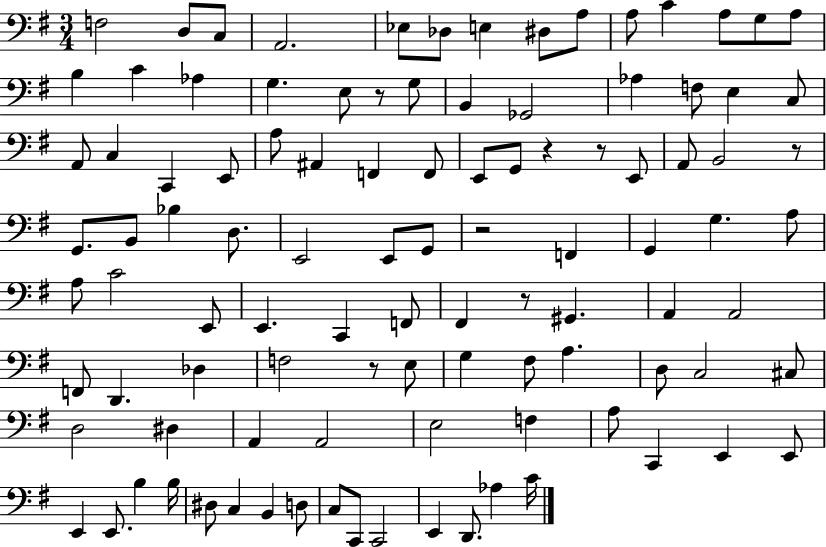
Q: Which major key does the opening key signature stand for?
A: G major